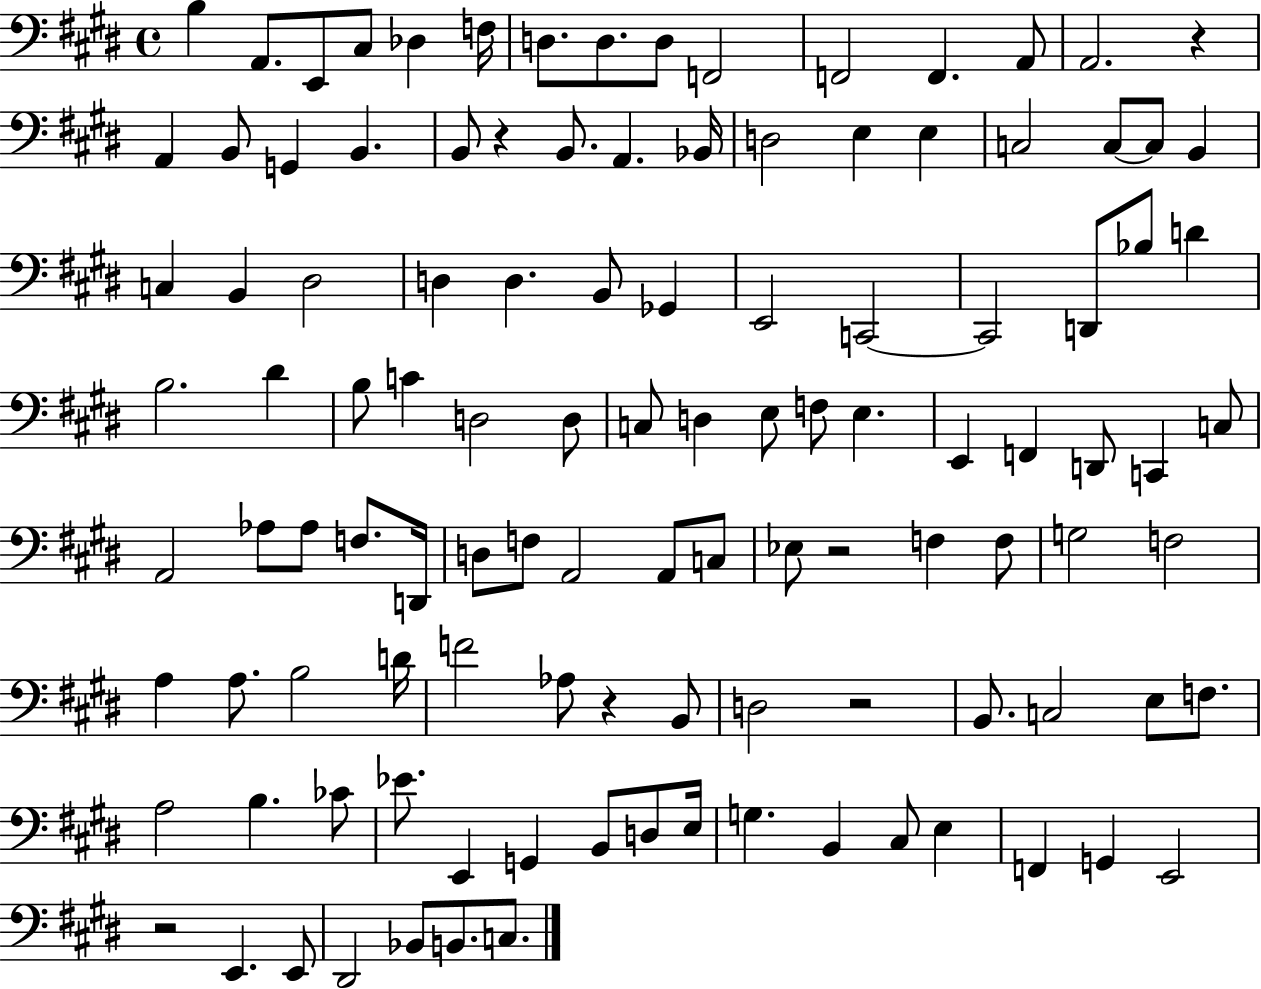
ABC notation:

X:1
T:
M:C
L:1/8
K:E clef=bass
B,2 A,,3/2 E,, C, _D,2 =F,/2 | =D,3/2 =D,3/2 =D, =F,,4 | =F,,4 =F,,3 A,, | A,,6 z2 |
A,,2 B,, =G,,2 B,,3 | B,, z2 B,,3/2 A,,3 _B,,/2 | =D,4 E,2 E,2 | =C,4 =C,- =C, B,,2 |
=C,2 B,,2 D,4 | =D,2 =D,3 B,, _G,,2 | E,,4 =C,,4- | =C,,4 =D,, _B, =D2 |
B,6 D2 | B, =C2 =D,4 =D, | =C, =D,2 E, =F, E,3 | E,,2 =F,,2 =D,, =C,,2 =C, |
A,,4 _A, _A, =F,3/2 =D,,/2 | =D, =F, A,,4 A,, =C, | _E, z4 =F,2 =F, | =G,4 =F,4 |
A,2 A,3/2 B,4 =D/2 | =F4 _A, z2 B,, | =D,4 z4 | B,,3/2 =C,4 E, =F,3/2 |
A,4 B,3 _C | _E3/2 =E,,2 =G,,2 B,, =D, =E,/2 | =G,3 B,,2 C, E,2 | =F,,2 =G,,2 E,,4 |
z4 E,,3 E,, | D,,4 _B,, =B,,3/2 =C,3/2 |]